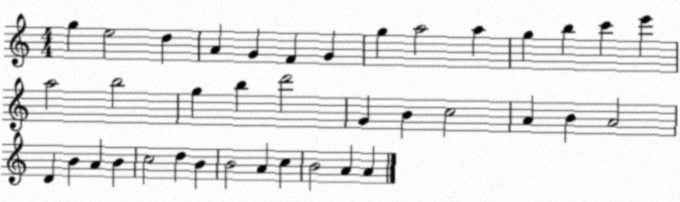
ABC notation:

X:1
T:
M:4/4
L:1/8
K:C
g2 e4 d2 | A2 G2 F2 G2 | g2 a4 a2 | g2 b2 c'2 e'2 |
a4 b4 | g2 b2 d'4 | G2 B2 c4 | A2 B2 A4 |
D2 B2 A2 B2 | c4 d2 B2 | B4 A2 c2 | B4 A2 A2 |]